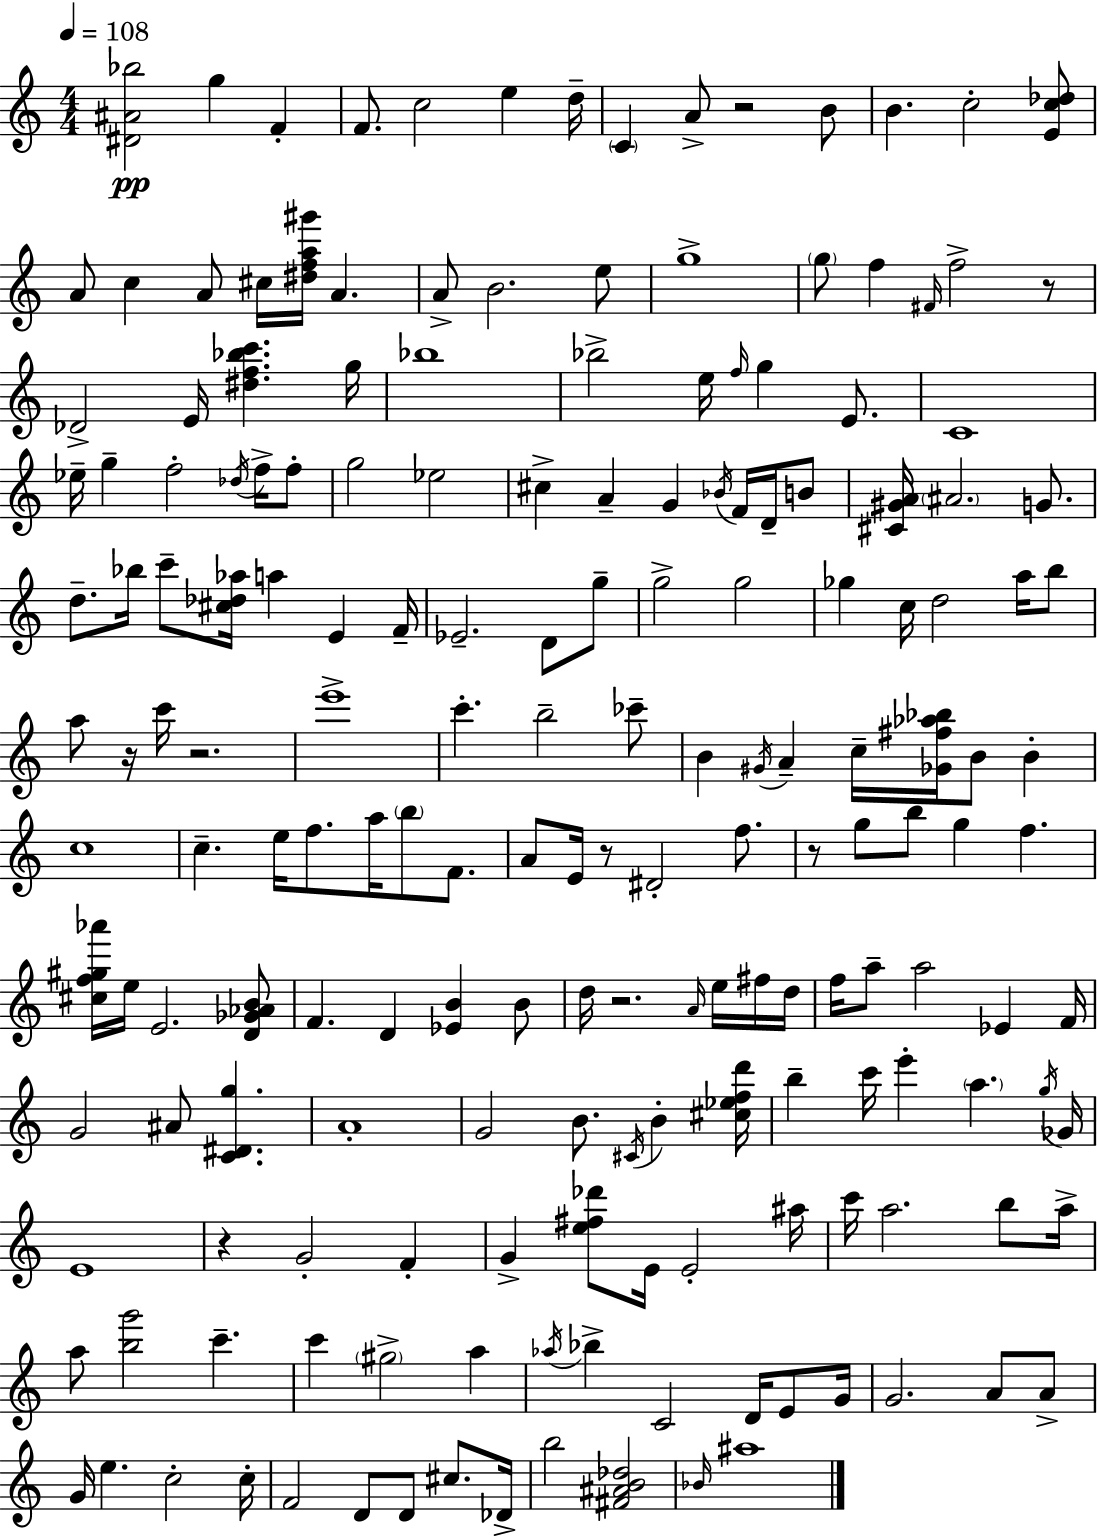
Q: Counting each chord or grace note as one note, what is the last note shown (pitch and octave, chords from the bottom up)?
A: A#5